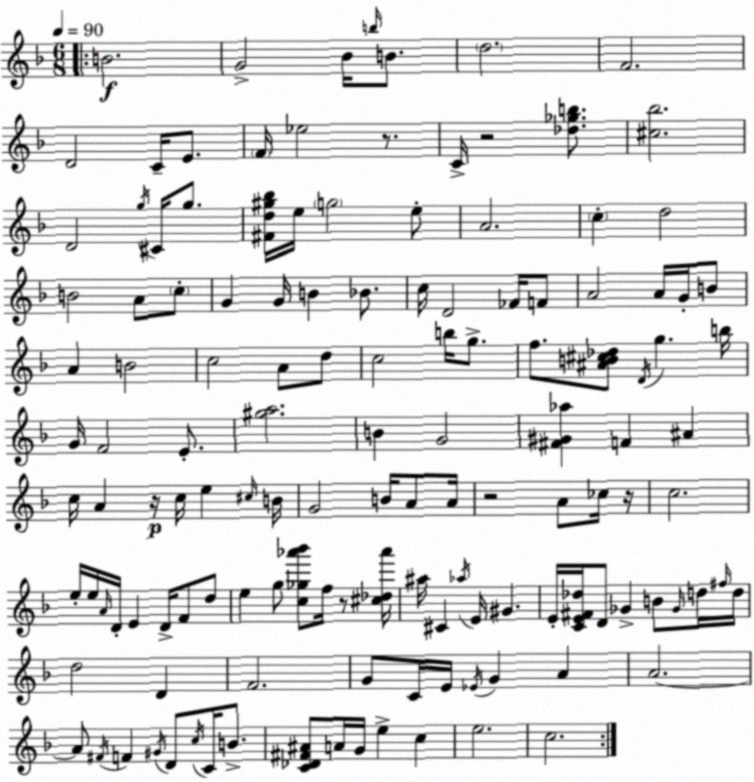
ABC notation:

X:1
T:
M:6/8
L:1/8
Q:1/4=90
K:F
|: !f!=B6 | !accent!G4 B/2 {=b/2} =B3/2 | d6 | F6 |
D4 !tenuto!C/2 E3/2 | F/2 _e4 z3/2 | !accent!C/2 z4 [_d_g=b]3/2 | [^cb]6 |
D4 {/g/2} ^C/2 g3/2 | [^Fd^gb]/2 e/2 =g4 .e | A6 | .c2 d4 |
=B4 A .c | G2 G/2 =B2 _B3/2 | c/2 D4 _F/2 =F | A4 A/2 .G/2 =B |
A2 =B4 | c4 A d | c4 =b/2 !accent!g3/2 | f3/2 [^A=B^c_d] {/=D/2} g3 =b/2 |
G/2 F4 .E3/2 | [^ga]6 | =B2 G4 | [^F^G_a]2 =F2 ^A2 |
c/2 A2 !p!z/2 c/2 e2 {^c/2} =B/2 | G4 =B/2 A A/2 | z4 A _c/2 z/2 | c6 |
.e/2 e/2 {A/2} .D/2 E2 !accent!D/2 F d | e2 g [c_g_a'b'] f/2 z [^c_d_a']/2 | ^a/2 ^C2 {/_a/2} E/2 ^G3 | .E/2 [CE^F_d]/2 =D !accent!_G2 =B {_G/2} =d/2 {^f/2} =d/2 |
d4 D2 | F6 | G C/2 E/2 {/_E/2} G2 A2 | A6- |
A {/^F/2} =F2 {/^G/2} D {/c/2} C/2 !accent!=B3/2 | [C_D^F^A] =A/2 G/2 !accent!e2 c2 | e6 | c6 :|